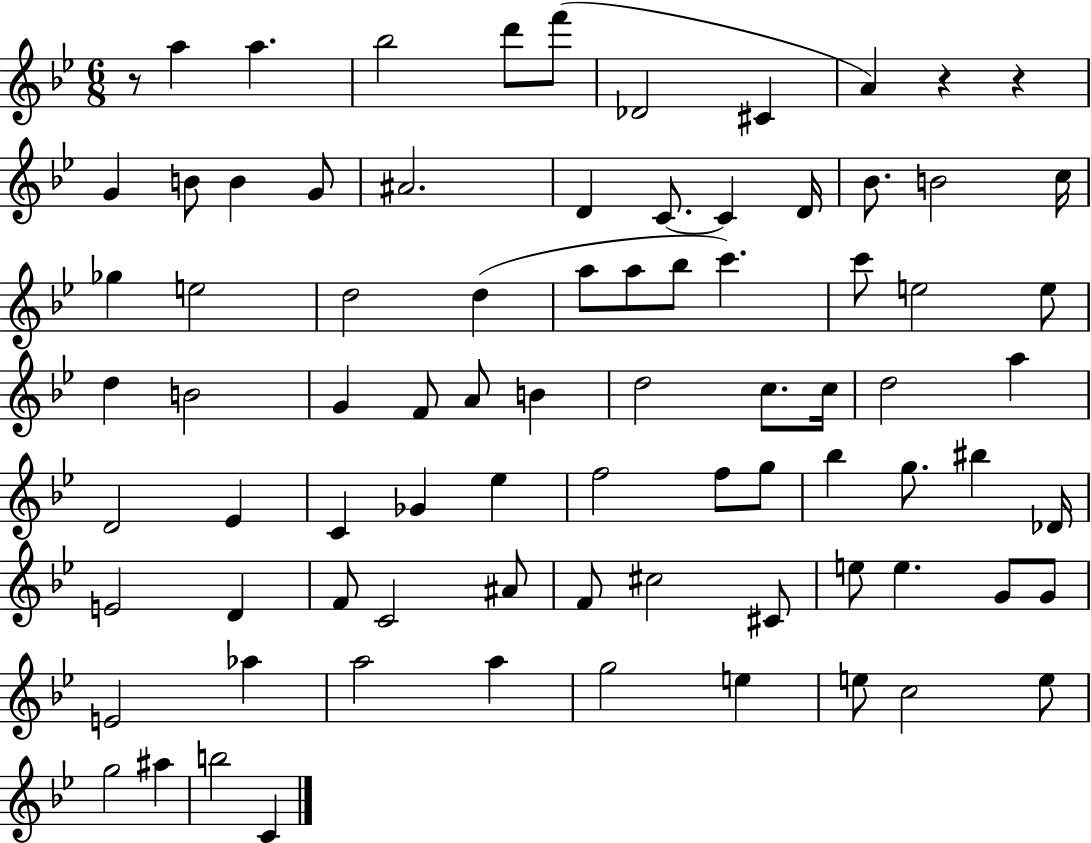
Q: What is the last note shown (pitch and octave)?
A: C4